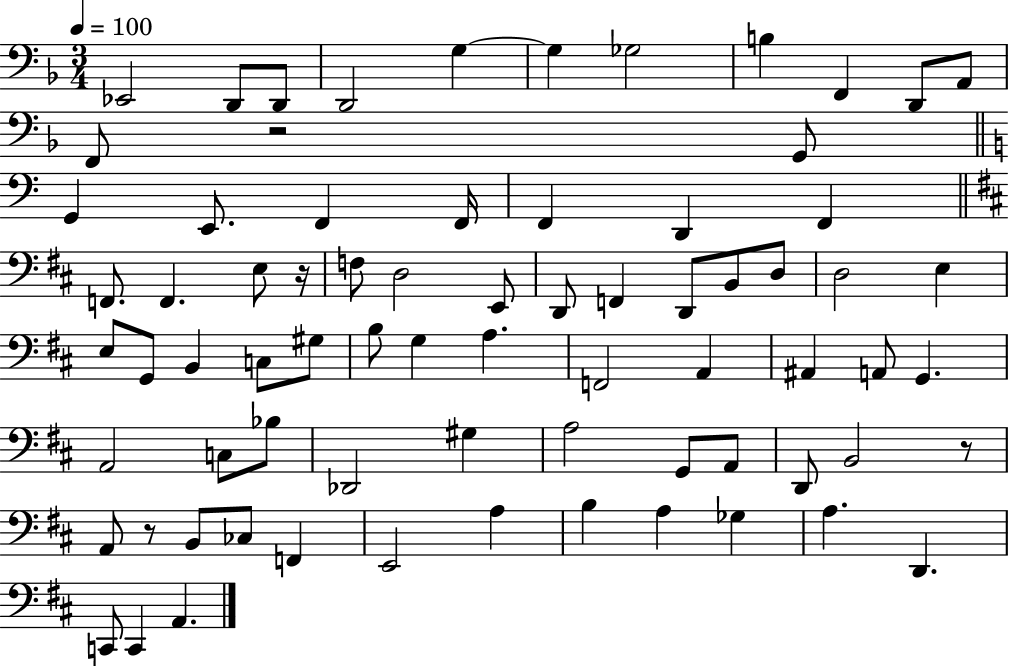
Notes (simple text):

Eb2/h D2/e D2/e D2/h G3/q G3/q Gb3/h B3/q F2/q D2/e A2/e F2/e R/h G2/e G2/q E2/e. F2/q F2/s F2/q D2/q F2/q F2/e. F2/q. E3/e R/s F3/e D3/h E2/e D2/e F2/q D2/e B2/e D3/e D3/h E3/q E3/e G2/e B2/q C3/e G#3/e B3/e G3/q A3/q. F2/h A2/q A#2/q A2/e G2/q. A2/h C3/e Bb3/e Db2/h G#3/q A3/h G2/e A2/e D2/e B2/h R/e A2/e R/e B2/e Cb3/e F2/q E2/h A3/q B3/q A3/q Gb3/q A3/q. D2/q. C2/e C2/q A2/q.